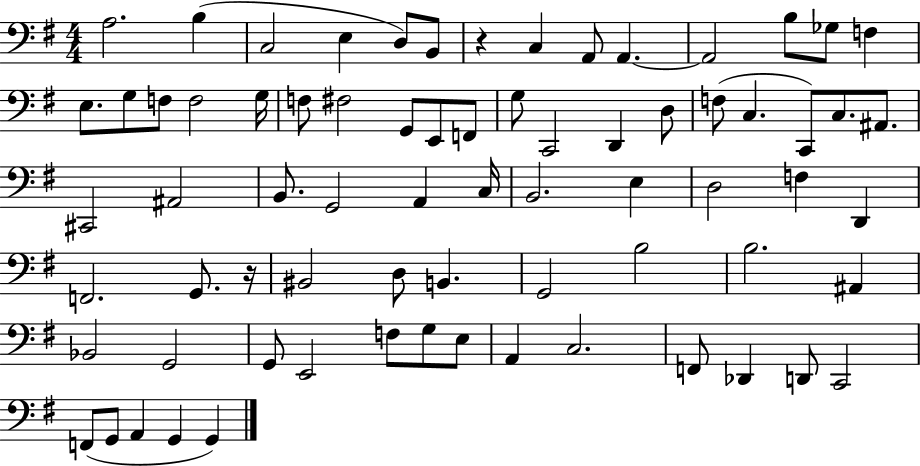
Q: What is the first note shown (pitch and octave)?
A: A3